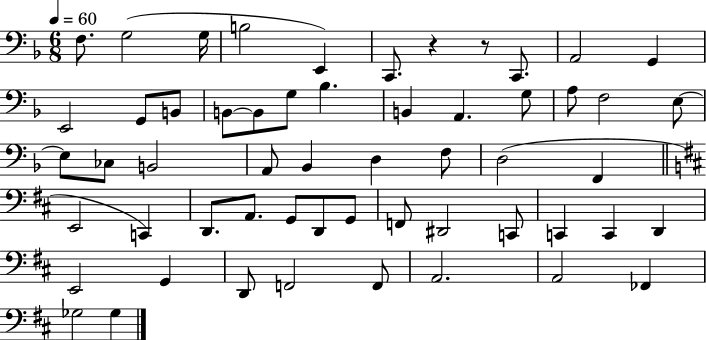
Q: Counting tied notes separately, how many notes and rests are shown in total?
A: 56